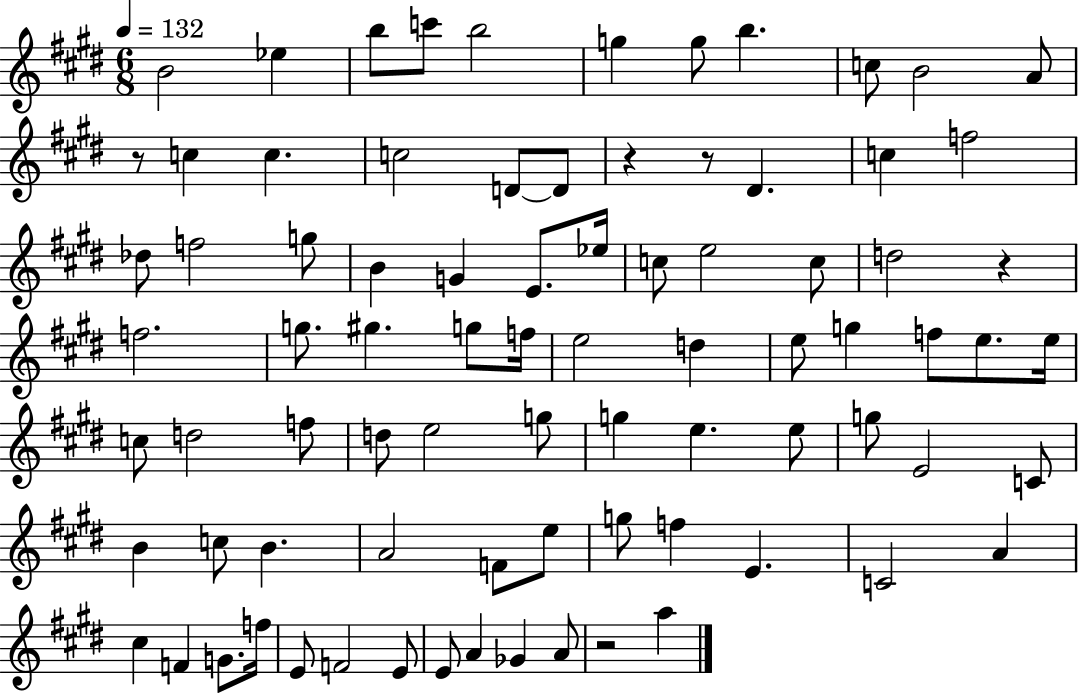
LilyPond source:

{
  \clef treble
  \numericTimeSignature
  \time 6/8
  \key e \major
  \tempo 4 = 132
  b'2 ees''4 | b''8 c'''8 b''2 | g''4 g''8 b''4. | c''8 b'2 a'8 | \break r8 c''4 c''4. | c''2 d'8~ d'8 | r4 r8 dis'4. | c''4 f''2 | \break des''8 f''2 g''8 | b'4 g'4 e'8. ees''16 | c''8 e''2 c''8 | d''2 r4 | \break f''2. | g''8. gis''4. g''8 f''16 | e''2 d''4 | e''8 g''4 f''8 e''8. e''16 | \break c''8 d''2 f''8 | d''8 e''2 g''8 | g''4 e''4. e''8 | g''8 e'2 c'8 | \break b'4 c''8 b'4. | a'2 f'8 e''8 | g''8 f''4 e'4. | c'2 a'4 | \break cis''4 f'4 g'8. f''16 | e'8 f'2 e'8 | e'8 a'4 ges'4 a'8 | r2 a''4 | \break \bar "|."
}